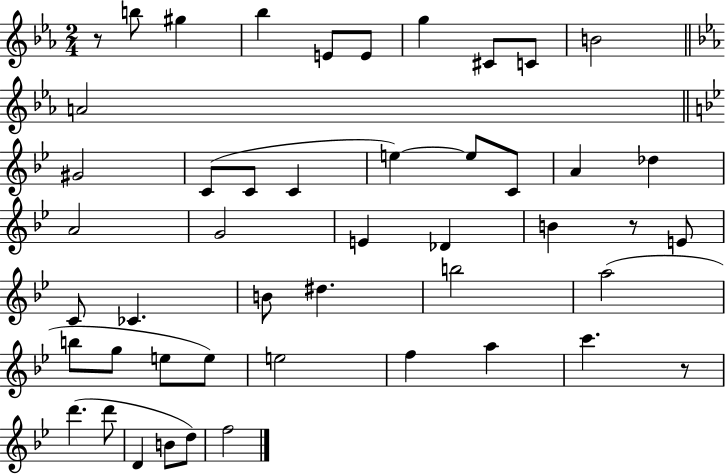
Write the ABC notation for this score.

X:1
T:
M:2/4
L:1/8
K:Eb
z =b ^g2 | b2 =E =E | g2 ^C =C | =B4 ||
K:Cm
=A4 ||
K:Bb
^G4 | (C C C2 | =e2-) =e C | A2 _d2 |
A4 | G4 | =E2 _D2 | =B2 z =E |
C _C3 | =B ^d3 | =b4 | (a4 |
=b g =e =e) | =e4 | f2 a2 | c'3 z |
(d'3 d' | D2 =B d) | f4 |]